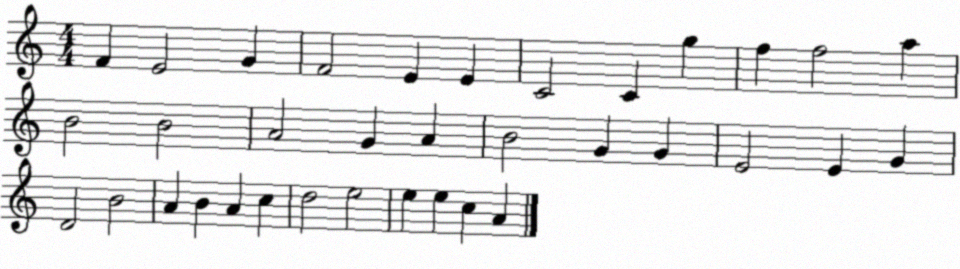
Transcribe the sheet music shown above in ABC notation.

X:1
T:
M:4/4
L:1/8
K:C
F2 E4 G2 | F4 E2 E2 | C4 C2 g2 | f2 f4 a2 |
B4 B4 | A4 G2 A2 | B4 G2 G2 | E4 E2 G2 |
D4 B4 | A2 B2 A2 c2 | d4 e4 | e2 e2 c2 A2 |]